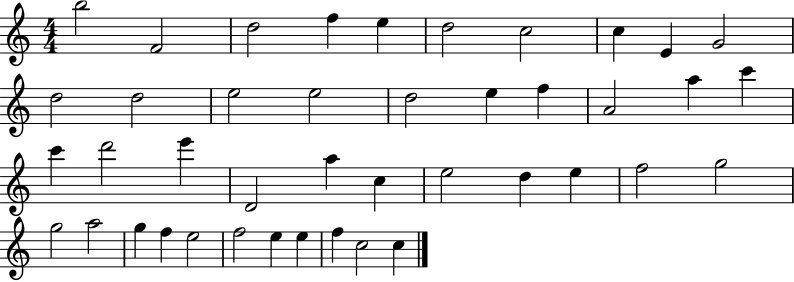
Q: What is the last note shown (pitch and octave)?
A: C5